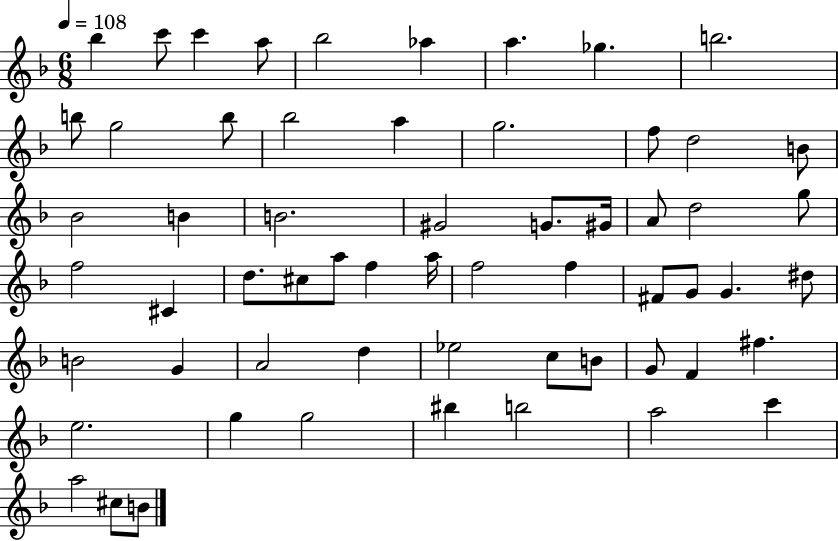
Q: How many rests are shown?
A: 0